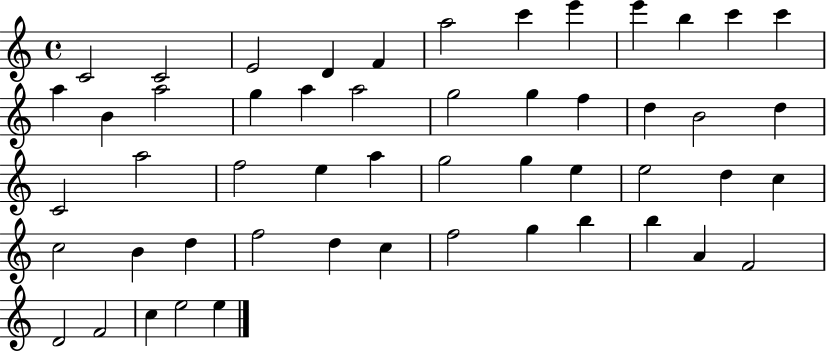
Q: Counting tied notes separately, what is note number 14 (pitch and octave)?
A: B4